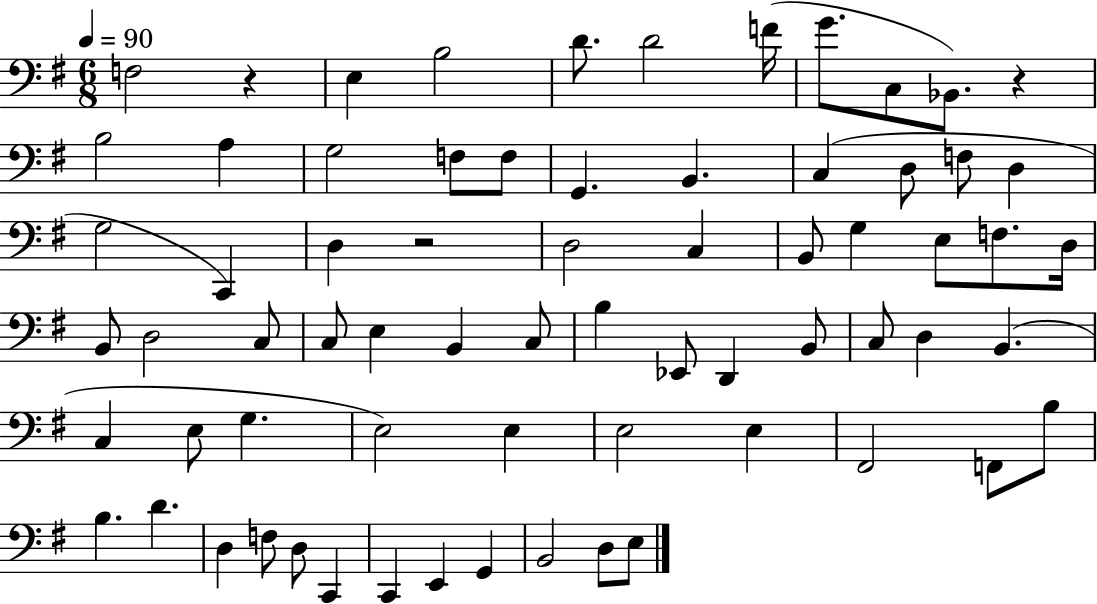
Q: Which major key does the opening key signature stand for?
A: G major